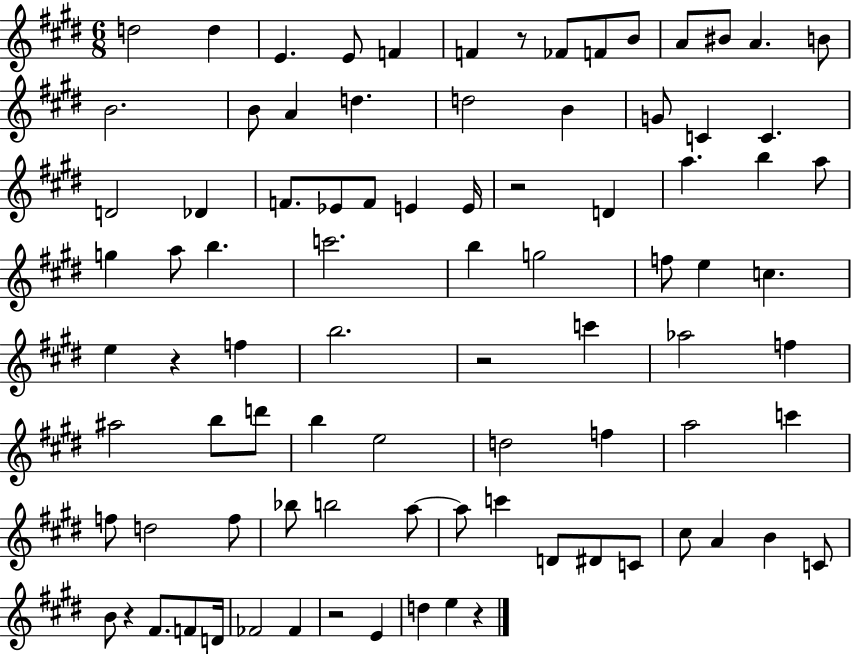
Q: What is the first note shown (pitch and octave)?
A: D5